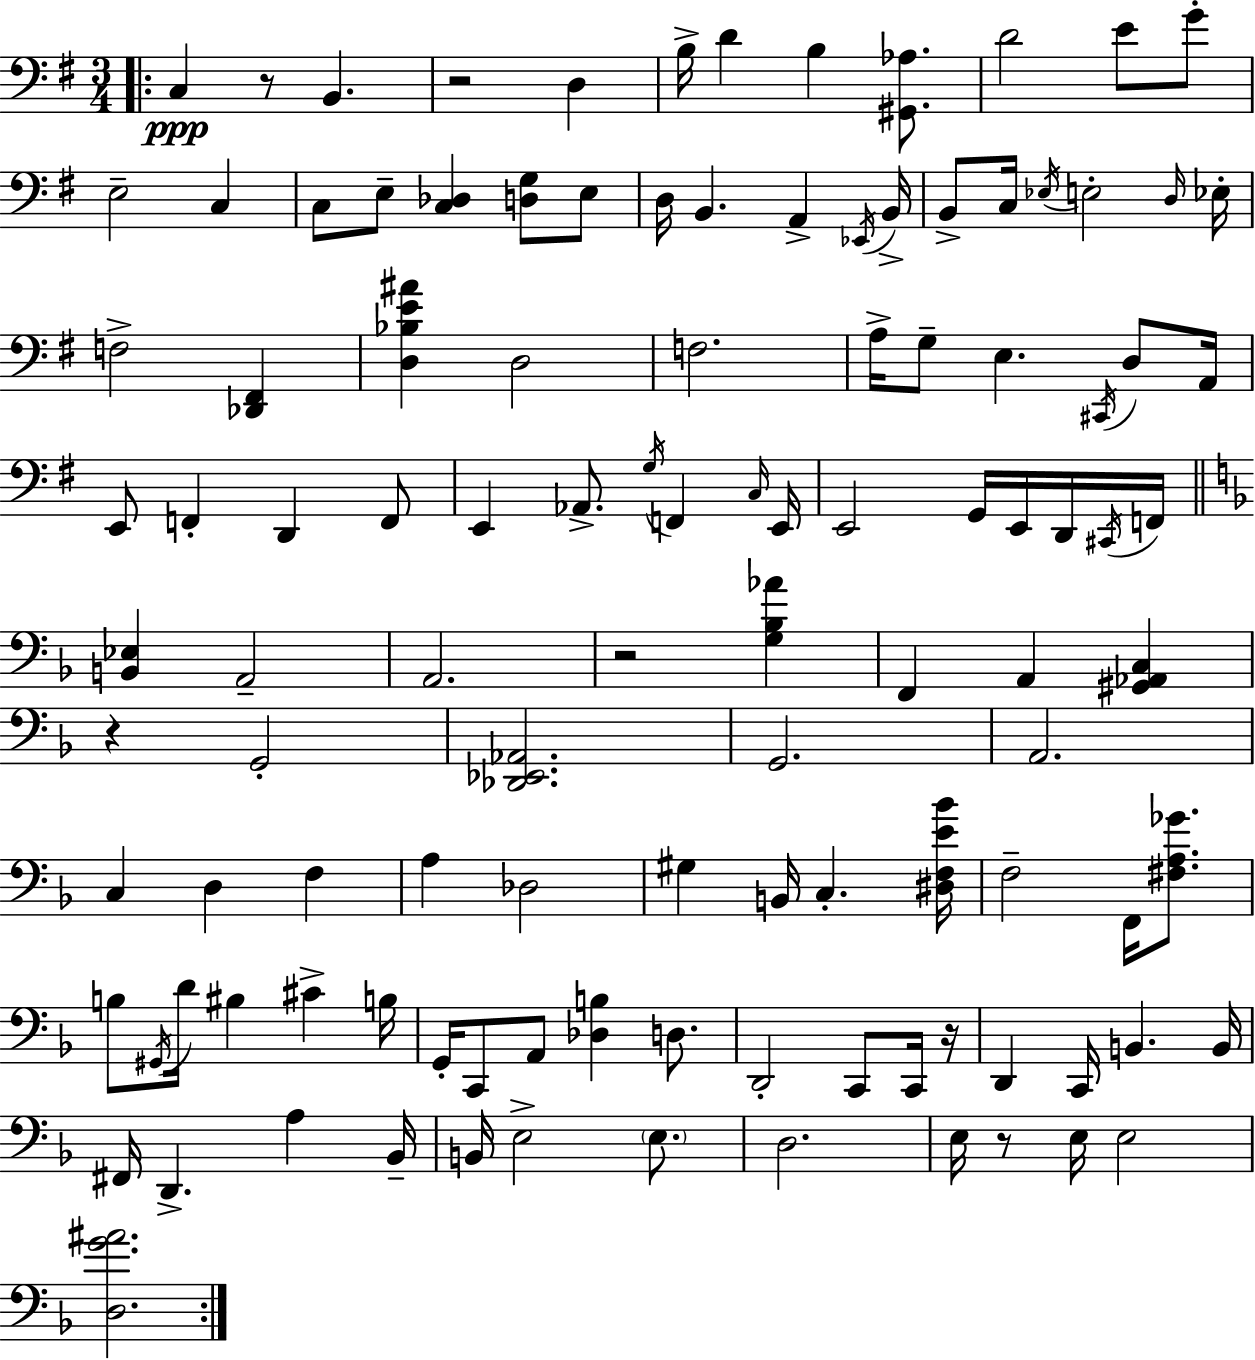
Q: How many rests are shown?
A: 6